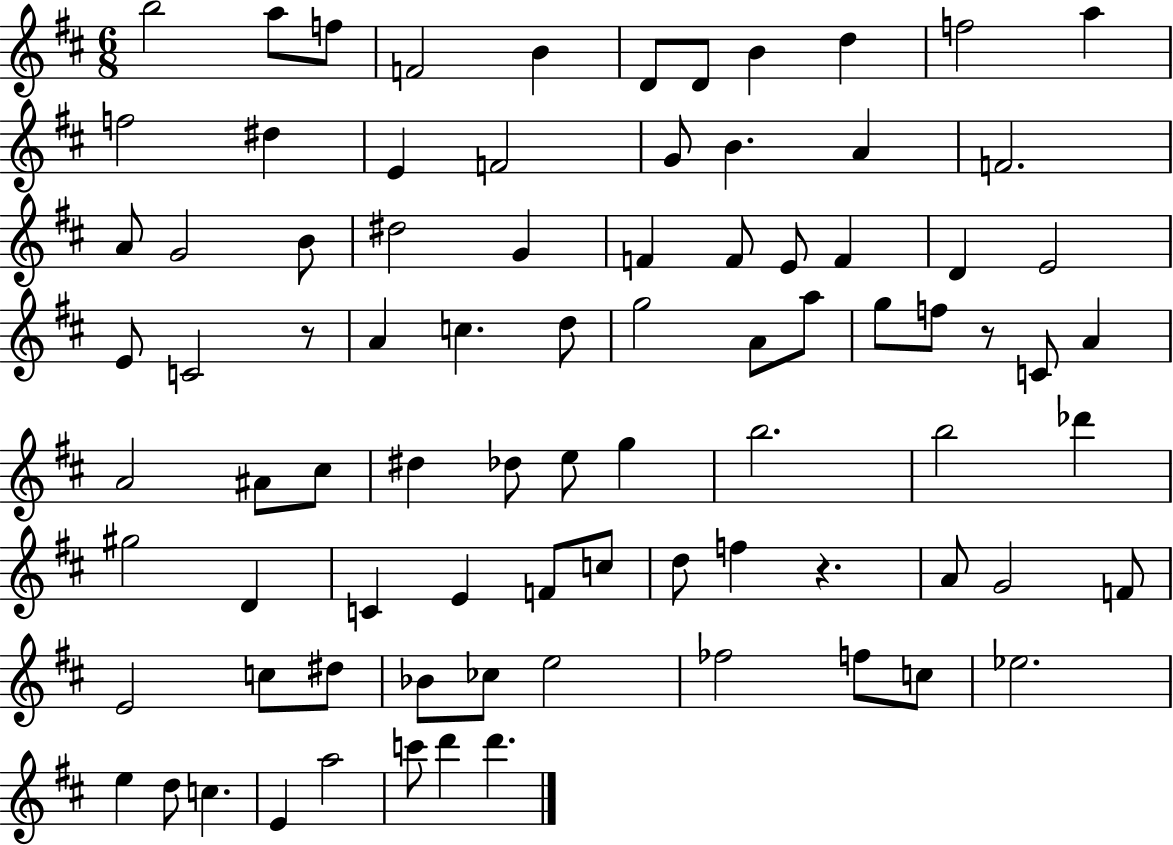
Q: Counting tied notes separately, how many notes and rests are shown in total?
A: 84